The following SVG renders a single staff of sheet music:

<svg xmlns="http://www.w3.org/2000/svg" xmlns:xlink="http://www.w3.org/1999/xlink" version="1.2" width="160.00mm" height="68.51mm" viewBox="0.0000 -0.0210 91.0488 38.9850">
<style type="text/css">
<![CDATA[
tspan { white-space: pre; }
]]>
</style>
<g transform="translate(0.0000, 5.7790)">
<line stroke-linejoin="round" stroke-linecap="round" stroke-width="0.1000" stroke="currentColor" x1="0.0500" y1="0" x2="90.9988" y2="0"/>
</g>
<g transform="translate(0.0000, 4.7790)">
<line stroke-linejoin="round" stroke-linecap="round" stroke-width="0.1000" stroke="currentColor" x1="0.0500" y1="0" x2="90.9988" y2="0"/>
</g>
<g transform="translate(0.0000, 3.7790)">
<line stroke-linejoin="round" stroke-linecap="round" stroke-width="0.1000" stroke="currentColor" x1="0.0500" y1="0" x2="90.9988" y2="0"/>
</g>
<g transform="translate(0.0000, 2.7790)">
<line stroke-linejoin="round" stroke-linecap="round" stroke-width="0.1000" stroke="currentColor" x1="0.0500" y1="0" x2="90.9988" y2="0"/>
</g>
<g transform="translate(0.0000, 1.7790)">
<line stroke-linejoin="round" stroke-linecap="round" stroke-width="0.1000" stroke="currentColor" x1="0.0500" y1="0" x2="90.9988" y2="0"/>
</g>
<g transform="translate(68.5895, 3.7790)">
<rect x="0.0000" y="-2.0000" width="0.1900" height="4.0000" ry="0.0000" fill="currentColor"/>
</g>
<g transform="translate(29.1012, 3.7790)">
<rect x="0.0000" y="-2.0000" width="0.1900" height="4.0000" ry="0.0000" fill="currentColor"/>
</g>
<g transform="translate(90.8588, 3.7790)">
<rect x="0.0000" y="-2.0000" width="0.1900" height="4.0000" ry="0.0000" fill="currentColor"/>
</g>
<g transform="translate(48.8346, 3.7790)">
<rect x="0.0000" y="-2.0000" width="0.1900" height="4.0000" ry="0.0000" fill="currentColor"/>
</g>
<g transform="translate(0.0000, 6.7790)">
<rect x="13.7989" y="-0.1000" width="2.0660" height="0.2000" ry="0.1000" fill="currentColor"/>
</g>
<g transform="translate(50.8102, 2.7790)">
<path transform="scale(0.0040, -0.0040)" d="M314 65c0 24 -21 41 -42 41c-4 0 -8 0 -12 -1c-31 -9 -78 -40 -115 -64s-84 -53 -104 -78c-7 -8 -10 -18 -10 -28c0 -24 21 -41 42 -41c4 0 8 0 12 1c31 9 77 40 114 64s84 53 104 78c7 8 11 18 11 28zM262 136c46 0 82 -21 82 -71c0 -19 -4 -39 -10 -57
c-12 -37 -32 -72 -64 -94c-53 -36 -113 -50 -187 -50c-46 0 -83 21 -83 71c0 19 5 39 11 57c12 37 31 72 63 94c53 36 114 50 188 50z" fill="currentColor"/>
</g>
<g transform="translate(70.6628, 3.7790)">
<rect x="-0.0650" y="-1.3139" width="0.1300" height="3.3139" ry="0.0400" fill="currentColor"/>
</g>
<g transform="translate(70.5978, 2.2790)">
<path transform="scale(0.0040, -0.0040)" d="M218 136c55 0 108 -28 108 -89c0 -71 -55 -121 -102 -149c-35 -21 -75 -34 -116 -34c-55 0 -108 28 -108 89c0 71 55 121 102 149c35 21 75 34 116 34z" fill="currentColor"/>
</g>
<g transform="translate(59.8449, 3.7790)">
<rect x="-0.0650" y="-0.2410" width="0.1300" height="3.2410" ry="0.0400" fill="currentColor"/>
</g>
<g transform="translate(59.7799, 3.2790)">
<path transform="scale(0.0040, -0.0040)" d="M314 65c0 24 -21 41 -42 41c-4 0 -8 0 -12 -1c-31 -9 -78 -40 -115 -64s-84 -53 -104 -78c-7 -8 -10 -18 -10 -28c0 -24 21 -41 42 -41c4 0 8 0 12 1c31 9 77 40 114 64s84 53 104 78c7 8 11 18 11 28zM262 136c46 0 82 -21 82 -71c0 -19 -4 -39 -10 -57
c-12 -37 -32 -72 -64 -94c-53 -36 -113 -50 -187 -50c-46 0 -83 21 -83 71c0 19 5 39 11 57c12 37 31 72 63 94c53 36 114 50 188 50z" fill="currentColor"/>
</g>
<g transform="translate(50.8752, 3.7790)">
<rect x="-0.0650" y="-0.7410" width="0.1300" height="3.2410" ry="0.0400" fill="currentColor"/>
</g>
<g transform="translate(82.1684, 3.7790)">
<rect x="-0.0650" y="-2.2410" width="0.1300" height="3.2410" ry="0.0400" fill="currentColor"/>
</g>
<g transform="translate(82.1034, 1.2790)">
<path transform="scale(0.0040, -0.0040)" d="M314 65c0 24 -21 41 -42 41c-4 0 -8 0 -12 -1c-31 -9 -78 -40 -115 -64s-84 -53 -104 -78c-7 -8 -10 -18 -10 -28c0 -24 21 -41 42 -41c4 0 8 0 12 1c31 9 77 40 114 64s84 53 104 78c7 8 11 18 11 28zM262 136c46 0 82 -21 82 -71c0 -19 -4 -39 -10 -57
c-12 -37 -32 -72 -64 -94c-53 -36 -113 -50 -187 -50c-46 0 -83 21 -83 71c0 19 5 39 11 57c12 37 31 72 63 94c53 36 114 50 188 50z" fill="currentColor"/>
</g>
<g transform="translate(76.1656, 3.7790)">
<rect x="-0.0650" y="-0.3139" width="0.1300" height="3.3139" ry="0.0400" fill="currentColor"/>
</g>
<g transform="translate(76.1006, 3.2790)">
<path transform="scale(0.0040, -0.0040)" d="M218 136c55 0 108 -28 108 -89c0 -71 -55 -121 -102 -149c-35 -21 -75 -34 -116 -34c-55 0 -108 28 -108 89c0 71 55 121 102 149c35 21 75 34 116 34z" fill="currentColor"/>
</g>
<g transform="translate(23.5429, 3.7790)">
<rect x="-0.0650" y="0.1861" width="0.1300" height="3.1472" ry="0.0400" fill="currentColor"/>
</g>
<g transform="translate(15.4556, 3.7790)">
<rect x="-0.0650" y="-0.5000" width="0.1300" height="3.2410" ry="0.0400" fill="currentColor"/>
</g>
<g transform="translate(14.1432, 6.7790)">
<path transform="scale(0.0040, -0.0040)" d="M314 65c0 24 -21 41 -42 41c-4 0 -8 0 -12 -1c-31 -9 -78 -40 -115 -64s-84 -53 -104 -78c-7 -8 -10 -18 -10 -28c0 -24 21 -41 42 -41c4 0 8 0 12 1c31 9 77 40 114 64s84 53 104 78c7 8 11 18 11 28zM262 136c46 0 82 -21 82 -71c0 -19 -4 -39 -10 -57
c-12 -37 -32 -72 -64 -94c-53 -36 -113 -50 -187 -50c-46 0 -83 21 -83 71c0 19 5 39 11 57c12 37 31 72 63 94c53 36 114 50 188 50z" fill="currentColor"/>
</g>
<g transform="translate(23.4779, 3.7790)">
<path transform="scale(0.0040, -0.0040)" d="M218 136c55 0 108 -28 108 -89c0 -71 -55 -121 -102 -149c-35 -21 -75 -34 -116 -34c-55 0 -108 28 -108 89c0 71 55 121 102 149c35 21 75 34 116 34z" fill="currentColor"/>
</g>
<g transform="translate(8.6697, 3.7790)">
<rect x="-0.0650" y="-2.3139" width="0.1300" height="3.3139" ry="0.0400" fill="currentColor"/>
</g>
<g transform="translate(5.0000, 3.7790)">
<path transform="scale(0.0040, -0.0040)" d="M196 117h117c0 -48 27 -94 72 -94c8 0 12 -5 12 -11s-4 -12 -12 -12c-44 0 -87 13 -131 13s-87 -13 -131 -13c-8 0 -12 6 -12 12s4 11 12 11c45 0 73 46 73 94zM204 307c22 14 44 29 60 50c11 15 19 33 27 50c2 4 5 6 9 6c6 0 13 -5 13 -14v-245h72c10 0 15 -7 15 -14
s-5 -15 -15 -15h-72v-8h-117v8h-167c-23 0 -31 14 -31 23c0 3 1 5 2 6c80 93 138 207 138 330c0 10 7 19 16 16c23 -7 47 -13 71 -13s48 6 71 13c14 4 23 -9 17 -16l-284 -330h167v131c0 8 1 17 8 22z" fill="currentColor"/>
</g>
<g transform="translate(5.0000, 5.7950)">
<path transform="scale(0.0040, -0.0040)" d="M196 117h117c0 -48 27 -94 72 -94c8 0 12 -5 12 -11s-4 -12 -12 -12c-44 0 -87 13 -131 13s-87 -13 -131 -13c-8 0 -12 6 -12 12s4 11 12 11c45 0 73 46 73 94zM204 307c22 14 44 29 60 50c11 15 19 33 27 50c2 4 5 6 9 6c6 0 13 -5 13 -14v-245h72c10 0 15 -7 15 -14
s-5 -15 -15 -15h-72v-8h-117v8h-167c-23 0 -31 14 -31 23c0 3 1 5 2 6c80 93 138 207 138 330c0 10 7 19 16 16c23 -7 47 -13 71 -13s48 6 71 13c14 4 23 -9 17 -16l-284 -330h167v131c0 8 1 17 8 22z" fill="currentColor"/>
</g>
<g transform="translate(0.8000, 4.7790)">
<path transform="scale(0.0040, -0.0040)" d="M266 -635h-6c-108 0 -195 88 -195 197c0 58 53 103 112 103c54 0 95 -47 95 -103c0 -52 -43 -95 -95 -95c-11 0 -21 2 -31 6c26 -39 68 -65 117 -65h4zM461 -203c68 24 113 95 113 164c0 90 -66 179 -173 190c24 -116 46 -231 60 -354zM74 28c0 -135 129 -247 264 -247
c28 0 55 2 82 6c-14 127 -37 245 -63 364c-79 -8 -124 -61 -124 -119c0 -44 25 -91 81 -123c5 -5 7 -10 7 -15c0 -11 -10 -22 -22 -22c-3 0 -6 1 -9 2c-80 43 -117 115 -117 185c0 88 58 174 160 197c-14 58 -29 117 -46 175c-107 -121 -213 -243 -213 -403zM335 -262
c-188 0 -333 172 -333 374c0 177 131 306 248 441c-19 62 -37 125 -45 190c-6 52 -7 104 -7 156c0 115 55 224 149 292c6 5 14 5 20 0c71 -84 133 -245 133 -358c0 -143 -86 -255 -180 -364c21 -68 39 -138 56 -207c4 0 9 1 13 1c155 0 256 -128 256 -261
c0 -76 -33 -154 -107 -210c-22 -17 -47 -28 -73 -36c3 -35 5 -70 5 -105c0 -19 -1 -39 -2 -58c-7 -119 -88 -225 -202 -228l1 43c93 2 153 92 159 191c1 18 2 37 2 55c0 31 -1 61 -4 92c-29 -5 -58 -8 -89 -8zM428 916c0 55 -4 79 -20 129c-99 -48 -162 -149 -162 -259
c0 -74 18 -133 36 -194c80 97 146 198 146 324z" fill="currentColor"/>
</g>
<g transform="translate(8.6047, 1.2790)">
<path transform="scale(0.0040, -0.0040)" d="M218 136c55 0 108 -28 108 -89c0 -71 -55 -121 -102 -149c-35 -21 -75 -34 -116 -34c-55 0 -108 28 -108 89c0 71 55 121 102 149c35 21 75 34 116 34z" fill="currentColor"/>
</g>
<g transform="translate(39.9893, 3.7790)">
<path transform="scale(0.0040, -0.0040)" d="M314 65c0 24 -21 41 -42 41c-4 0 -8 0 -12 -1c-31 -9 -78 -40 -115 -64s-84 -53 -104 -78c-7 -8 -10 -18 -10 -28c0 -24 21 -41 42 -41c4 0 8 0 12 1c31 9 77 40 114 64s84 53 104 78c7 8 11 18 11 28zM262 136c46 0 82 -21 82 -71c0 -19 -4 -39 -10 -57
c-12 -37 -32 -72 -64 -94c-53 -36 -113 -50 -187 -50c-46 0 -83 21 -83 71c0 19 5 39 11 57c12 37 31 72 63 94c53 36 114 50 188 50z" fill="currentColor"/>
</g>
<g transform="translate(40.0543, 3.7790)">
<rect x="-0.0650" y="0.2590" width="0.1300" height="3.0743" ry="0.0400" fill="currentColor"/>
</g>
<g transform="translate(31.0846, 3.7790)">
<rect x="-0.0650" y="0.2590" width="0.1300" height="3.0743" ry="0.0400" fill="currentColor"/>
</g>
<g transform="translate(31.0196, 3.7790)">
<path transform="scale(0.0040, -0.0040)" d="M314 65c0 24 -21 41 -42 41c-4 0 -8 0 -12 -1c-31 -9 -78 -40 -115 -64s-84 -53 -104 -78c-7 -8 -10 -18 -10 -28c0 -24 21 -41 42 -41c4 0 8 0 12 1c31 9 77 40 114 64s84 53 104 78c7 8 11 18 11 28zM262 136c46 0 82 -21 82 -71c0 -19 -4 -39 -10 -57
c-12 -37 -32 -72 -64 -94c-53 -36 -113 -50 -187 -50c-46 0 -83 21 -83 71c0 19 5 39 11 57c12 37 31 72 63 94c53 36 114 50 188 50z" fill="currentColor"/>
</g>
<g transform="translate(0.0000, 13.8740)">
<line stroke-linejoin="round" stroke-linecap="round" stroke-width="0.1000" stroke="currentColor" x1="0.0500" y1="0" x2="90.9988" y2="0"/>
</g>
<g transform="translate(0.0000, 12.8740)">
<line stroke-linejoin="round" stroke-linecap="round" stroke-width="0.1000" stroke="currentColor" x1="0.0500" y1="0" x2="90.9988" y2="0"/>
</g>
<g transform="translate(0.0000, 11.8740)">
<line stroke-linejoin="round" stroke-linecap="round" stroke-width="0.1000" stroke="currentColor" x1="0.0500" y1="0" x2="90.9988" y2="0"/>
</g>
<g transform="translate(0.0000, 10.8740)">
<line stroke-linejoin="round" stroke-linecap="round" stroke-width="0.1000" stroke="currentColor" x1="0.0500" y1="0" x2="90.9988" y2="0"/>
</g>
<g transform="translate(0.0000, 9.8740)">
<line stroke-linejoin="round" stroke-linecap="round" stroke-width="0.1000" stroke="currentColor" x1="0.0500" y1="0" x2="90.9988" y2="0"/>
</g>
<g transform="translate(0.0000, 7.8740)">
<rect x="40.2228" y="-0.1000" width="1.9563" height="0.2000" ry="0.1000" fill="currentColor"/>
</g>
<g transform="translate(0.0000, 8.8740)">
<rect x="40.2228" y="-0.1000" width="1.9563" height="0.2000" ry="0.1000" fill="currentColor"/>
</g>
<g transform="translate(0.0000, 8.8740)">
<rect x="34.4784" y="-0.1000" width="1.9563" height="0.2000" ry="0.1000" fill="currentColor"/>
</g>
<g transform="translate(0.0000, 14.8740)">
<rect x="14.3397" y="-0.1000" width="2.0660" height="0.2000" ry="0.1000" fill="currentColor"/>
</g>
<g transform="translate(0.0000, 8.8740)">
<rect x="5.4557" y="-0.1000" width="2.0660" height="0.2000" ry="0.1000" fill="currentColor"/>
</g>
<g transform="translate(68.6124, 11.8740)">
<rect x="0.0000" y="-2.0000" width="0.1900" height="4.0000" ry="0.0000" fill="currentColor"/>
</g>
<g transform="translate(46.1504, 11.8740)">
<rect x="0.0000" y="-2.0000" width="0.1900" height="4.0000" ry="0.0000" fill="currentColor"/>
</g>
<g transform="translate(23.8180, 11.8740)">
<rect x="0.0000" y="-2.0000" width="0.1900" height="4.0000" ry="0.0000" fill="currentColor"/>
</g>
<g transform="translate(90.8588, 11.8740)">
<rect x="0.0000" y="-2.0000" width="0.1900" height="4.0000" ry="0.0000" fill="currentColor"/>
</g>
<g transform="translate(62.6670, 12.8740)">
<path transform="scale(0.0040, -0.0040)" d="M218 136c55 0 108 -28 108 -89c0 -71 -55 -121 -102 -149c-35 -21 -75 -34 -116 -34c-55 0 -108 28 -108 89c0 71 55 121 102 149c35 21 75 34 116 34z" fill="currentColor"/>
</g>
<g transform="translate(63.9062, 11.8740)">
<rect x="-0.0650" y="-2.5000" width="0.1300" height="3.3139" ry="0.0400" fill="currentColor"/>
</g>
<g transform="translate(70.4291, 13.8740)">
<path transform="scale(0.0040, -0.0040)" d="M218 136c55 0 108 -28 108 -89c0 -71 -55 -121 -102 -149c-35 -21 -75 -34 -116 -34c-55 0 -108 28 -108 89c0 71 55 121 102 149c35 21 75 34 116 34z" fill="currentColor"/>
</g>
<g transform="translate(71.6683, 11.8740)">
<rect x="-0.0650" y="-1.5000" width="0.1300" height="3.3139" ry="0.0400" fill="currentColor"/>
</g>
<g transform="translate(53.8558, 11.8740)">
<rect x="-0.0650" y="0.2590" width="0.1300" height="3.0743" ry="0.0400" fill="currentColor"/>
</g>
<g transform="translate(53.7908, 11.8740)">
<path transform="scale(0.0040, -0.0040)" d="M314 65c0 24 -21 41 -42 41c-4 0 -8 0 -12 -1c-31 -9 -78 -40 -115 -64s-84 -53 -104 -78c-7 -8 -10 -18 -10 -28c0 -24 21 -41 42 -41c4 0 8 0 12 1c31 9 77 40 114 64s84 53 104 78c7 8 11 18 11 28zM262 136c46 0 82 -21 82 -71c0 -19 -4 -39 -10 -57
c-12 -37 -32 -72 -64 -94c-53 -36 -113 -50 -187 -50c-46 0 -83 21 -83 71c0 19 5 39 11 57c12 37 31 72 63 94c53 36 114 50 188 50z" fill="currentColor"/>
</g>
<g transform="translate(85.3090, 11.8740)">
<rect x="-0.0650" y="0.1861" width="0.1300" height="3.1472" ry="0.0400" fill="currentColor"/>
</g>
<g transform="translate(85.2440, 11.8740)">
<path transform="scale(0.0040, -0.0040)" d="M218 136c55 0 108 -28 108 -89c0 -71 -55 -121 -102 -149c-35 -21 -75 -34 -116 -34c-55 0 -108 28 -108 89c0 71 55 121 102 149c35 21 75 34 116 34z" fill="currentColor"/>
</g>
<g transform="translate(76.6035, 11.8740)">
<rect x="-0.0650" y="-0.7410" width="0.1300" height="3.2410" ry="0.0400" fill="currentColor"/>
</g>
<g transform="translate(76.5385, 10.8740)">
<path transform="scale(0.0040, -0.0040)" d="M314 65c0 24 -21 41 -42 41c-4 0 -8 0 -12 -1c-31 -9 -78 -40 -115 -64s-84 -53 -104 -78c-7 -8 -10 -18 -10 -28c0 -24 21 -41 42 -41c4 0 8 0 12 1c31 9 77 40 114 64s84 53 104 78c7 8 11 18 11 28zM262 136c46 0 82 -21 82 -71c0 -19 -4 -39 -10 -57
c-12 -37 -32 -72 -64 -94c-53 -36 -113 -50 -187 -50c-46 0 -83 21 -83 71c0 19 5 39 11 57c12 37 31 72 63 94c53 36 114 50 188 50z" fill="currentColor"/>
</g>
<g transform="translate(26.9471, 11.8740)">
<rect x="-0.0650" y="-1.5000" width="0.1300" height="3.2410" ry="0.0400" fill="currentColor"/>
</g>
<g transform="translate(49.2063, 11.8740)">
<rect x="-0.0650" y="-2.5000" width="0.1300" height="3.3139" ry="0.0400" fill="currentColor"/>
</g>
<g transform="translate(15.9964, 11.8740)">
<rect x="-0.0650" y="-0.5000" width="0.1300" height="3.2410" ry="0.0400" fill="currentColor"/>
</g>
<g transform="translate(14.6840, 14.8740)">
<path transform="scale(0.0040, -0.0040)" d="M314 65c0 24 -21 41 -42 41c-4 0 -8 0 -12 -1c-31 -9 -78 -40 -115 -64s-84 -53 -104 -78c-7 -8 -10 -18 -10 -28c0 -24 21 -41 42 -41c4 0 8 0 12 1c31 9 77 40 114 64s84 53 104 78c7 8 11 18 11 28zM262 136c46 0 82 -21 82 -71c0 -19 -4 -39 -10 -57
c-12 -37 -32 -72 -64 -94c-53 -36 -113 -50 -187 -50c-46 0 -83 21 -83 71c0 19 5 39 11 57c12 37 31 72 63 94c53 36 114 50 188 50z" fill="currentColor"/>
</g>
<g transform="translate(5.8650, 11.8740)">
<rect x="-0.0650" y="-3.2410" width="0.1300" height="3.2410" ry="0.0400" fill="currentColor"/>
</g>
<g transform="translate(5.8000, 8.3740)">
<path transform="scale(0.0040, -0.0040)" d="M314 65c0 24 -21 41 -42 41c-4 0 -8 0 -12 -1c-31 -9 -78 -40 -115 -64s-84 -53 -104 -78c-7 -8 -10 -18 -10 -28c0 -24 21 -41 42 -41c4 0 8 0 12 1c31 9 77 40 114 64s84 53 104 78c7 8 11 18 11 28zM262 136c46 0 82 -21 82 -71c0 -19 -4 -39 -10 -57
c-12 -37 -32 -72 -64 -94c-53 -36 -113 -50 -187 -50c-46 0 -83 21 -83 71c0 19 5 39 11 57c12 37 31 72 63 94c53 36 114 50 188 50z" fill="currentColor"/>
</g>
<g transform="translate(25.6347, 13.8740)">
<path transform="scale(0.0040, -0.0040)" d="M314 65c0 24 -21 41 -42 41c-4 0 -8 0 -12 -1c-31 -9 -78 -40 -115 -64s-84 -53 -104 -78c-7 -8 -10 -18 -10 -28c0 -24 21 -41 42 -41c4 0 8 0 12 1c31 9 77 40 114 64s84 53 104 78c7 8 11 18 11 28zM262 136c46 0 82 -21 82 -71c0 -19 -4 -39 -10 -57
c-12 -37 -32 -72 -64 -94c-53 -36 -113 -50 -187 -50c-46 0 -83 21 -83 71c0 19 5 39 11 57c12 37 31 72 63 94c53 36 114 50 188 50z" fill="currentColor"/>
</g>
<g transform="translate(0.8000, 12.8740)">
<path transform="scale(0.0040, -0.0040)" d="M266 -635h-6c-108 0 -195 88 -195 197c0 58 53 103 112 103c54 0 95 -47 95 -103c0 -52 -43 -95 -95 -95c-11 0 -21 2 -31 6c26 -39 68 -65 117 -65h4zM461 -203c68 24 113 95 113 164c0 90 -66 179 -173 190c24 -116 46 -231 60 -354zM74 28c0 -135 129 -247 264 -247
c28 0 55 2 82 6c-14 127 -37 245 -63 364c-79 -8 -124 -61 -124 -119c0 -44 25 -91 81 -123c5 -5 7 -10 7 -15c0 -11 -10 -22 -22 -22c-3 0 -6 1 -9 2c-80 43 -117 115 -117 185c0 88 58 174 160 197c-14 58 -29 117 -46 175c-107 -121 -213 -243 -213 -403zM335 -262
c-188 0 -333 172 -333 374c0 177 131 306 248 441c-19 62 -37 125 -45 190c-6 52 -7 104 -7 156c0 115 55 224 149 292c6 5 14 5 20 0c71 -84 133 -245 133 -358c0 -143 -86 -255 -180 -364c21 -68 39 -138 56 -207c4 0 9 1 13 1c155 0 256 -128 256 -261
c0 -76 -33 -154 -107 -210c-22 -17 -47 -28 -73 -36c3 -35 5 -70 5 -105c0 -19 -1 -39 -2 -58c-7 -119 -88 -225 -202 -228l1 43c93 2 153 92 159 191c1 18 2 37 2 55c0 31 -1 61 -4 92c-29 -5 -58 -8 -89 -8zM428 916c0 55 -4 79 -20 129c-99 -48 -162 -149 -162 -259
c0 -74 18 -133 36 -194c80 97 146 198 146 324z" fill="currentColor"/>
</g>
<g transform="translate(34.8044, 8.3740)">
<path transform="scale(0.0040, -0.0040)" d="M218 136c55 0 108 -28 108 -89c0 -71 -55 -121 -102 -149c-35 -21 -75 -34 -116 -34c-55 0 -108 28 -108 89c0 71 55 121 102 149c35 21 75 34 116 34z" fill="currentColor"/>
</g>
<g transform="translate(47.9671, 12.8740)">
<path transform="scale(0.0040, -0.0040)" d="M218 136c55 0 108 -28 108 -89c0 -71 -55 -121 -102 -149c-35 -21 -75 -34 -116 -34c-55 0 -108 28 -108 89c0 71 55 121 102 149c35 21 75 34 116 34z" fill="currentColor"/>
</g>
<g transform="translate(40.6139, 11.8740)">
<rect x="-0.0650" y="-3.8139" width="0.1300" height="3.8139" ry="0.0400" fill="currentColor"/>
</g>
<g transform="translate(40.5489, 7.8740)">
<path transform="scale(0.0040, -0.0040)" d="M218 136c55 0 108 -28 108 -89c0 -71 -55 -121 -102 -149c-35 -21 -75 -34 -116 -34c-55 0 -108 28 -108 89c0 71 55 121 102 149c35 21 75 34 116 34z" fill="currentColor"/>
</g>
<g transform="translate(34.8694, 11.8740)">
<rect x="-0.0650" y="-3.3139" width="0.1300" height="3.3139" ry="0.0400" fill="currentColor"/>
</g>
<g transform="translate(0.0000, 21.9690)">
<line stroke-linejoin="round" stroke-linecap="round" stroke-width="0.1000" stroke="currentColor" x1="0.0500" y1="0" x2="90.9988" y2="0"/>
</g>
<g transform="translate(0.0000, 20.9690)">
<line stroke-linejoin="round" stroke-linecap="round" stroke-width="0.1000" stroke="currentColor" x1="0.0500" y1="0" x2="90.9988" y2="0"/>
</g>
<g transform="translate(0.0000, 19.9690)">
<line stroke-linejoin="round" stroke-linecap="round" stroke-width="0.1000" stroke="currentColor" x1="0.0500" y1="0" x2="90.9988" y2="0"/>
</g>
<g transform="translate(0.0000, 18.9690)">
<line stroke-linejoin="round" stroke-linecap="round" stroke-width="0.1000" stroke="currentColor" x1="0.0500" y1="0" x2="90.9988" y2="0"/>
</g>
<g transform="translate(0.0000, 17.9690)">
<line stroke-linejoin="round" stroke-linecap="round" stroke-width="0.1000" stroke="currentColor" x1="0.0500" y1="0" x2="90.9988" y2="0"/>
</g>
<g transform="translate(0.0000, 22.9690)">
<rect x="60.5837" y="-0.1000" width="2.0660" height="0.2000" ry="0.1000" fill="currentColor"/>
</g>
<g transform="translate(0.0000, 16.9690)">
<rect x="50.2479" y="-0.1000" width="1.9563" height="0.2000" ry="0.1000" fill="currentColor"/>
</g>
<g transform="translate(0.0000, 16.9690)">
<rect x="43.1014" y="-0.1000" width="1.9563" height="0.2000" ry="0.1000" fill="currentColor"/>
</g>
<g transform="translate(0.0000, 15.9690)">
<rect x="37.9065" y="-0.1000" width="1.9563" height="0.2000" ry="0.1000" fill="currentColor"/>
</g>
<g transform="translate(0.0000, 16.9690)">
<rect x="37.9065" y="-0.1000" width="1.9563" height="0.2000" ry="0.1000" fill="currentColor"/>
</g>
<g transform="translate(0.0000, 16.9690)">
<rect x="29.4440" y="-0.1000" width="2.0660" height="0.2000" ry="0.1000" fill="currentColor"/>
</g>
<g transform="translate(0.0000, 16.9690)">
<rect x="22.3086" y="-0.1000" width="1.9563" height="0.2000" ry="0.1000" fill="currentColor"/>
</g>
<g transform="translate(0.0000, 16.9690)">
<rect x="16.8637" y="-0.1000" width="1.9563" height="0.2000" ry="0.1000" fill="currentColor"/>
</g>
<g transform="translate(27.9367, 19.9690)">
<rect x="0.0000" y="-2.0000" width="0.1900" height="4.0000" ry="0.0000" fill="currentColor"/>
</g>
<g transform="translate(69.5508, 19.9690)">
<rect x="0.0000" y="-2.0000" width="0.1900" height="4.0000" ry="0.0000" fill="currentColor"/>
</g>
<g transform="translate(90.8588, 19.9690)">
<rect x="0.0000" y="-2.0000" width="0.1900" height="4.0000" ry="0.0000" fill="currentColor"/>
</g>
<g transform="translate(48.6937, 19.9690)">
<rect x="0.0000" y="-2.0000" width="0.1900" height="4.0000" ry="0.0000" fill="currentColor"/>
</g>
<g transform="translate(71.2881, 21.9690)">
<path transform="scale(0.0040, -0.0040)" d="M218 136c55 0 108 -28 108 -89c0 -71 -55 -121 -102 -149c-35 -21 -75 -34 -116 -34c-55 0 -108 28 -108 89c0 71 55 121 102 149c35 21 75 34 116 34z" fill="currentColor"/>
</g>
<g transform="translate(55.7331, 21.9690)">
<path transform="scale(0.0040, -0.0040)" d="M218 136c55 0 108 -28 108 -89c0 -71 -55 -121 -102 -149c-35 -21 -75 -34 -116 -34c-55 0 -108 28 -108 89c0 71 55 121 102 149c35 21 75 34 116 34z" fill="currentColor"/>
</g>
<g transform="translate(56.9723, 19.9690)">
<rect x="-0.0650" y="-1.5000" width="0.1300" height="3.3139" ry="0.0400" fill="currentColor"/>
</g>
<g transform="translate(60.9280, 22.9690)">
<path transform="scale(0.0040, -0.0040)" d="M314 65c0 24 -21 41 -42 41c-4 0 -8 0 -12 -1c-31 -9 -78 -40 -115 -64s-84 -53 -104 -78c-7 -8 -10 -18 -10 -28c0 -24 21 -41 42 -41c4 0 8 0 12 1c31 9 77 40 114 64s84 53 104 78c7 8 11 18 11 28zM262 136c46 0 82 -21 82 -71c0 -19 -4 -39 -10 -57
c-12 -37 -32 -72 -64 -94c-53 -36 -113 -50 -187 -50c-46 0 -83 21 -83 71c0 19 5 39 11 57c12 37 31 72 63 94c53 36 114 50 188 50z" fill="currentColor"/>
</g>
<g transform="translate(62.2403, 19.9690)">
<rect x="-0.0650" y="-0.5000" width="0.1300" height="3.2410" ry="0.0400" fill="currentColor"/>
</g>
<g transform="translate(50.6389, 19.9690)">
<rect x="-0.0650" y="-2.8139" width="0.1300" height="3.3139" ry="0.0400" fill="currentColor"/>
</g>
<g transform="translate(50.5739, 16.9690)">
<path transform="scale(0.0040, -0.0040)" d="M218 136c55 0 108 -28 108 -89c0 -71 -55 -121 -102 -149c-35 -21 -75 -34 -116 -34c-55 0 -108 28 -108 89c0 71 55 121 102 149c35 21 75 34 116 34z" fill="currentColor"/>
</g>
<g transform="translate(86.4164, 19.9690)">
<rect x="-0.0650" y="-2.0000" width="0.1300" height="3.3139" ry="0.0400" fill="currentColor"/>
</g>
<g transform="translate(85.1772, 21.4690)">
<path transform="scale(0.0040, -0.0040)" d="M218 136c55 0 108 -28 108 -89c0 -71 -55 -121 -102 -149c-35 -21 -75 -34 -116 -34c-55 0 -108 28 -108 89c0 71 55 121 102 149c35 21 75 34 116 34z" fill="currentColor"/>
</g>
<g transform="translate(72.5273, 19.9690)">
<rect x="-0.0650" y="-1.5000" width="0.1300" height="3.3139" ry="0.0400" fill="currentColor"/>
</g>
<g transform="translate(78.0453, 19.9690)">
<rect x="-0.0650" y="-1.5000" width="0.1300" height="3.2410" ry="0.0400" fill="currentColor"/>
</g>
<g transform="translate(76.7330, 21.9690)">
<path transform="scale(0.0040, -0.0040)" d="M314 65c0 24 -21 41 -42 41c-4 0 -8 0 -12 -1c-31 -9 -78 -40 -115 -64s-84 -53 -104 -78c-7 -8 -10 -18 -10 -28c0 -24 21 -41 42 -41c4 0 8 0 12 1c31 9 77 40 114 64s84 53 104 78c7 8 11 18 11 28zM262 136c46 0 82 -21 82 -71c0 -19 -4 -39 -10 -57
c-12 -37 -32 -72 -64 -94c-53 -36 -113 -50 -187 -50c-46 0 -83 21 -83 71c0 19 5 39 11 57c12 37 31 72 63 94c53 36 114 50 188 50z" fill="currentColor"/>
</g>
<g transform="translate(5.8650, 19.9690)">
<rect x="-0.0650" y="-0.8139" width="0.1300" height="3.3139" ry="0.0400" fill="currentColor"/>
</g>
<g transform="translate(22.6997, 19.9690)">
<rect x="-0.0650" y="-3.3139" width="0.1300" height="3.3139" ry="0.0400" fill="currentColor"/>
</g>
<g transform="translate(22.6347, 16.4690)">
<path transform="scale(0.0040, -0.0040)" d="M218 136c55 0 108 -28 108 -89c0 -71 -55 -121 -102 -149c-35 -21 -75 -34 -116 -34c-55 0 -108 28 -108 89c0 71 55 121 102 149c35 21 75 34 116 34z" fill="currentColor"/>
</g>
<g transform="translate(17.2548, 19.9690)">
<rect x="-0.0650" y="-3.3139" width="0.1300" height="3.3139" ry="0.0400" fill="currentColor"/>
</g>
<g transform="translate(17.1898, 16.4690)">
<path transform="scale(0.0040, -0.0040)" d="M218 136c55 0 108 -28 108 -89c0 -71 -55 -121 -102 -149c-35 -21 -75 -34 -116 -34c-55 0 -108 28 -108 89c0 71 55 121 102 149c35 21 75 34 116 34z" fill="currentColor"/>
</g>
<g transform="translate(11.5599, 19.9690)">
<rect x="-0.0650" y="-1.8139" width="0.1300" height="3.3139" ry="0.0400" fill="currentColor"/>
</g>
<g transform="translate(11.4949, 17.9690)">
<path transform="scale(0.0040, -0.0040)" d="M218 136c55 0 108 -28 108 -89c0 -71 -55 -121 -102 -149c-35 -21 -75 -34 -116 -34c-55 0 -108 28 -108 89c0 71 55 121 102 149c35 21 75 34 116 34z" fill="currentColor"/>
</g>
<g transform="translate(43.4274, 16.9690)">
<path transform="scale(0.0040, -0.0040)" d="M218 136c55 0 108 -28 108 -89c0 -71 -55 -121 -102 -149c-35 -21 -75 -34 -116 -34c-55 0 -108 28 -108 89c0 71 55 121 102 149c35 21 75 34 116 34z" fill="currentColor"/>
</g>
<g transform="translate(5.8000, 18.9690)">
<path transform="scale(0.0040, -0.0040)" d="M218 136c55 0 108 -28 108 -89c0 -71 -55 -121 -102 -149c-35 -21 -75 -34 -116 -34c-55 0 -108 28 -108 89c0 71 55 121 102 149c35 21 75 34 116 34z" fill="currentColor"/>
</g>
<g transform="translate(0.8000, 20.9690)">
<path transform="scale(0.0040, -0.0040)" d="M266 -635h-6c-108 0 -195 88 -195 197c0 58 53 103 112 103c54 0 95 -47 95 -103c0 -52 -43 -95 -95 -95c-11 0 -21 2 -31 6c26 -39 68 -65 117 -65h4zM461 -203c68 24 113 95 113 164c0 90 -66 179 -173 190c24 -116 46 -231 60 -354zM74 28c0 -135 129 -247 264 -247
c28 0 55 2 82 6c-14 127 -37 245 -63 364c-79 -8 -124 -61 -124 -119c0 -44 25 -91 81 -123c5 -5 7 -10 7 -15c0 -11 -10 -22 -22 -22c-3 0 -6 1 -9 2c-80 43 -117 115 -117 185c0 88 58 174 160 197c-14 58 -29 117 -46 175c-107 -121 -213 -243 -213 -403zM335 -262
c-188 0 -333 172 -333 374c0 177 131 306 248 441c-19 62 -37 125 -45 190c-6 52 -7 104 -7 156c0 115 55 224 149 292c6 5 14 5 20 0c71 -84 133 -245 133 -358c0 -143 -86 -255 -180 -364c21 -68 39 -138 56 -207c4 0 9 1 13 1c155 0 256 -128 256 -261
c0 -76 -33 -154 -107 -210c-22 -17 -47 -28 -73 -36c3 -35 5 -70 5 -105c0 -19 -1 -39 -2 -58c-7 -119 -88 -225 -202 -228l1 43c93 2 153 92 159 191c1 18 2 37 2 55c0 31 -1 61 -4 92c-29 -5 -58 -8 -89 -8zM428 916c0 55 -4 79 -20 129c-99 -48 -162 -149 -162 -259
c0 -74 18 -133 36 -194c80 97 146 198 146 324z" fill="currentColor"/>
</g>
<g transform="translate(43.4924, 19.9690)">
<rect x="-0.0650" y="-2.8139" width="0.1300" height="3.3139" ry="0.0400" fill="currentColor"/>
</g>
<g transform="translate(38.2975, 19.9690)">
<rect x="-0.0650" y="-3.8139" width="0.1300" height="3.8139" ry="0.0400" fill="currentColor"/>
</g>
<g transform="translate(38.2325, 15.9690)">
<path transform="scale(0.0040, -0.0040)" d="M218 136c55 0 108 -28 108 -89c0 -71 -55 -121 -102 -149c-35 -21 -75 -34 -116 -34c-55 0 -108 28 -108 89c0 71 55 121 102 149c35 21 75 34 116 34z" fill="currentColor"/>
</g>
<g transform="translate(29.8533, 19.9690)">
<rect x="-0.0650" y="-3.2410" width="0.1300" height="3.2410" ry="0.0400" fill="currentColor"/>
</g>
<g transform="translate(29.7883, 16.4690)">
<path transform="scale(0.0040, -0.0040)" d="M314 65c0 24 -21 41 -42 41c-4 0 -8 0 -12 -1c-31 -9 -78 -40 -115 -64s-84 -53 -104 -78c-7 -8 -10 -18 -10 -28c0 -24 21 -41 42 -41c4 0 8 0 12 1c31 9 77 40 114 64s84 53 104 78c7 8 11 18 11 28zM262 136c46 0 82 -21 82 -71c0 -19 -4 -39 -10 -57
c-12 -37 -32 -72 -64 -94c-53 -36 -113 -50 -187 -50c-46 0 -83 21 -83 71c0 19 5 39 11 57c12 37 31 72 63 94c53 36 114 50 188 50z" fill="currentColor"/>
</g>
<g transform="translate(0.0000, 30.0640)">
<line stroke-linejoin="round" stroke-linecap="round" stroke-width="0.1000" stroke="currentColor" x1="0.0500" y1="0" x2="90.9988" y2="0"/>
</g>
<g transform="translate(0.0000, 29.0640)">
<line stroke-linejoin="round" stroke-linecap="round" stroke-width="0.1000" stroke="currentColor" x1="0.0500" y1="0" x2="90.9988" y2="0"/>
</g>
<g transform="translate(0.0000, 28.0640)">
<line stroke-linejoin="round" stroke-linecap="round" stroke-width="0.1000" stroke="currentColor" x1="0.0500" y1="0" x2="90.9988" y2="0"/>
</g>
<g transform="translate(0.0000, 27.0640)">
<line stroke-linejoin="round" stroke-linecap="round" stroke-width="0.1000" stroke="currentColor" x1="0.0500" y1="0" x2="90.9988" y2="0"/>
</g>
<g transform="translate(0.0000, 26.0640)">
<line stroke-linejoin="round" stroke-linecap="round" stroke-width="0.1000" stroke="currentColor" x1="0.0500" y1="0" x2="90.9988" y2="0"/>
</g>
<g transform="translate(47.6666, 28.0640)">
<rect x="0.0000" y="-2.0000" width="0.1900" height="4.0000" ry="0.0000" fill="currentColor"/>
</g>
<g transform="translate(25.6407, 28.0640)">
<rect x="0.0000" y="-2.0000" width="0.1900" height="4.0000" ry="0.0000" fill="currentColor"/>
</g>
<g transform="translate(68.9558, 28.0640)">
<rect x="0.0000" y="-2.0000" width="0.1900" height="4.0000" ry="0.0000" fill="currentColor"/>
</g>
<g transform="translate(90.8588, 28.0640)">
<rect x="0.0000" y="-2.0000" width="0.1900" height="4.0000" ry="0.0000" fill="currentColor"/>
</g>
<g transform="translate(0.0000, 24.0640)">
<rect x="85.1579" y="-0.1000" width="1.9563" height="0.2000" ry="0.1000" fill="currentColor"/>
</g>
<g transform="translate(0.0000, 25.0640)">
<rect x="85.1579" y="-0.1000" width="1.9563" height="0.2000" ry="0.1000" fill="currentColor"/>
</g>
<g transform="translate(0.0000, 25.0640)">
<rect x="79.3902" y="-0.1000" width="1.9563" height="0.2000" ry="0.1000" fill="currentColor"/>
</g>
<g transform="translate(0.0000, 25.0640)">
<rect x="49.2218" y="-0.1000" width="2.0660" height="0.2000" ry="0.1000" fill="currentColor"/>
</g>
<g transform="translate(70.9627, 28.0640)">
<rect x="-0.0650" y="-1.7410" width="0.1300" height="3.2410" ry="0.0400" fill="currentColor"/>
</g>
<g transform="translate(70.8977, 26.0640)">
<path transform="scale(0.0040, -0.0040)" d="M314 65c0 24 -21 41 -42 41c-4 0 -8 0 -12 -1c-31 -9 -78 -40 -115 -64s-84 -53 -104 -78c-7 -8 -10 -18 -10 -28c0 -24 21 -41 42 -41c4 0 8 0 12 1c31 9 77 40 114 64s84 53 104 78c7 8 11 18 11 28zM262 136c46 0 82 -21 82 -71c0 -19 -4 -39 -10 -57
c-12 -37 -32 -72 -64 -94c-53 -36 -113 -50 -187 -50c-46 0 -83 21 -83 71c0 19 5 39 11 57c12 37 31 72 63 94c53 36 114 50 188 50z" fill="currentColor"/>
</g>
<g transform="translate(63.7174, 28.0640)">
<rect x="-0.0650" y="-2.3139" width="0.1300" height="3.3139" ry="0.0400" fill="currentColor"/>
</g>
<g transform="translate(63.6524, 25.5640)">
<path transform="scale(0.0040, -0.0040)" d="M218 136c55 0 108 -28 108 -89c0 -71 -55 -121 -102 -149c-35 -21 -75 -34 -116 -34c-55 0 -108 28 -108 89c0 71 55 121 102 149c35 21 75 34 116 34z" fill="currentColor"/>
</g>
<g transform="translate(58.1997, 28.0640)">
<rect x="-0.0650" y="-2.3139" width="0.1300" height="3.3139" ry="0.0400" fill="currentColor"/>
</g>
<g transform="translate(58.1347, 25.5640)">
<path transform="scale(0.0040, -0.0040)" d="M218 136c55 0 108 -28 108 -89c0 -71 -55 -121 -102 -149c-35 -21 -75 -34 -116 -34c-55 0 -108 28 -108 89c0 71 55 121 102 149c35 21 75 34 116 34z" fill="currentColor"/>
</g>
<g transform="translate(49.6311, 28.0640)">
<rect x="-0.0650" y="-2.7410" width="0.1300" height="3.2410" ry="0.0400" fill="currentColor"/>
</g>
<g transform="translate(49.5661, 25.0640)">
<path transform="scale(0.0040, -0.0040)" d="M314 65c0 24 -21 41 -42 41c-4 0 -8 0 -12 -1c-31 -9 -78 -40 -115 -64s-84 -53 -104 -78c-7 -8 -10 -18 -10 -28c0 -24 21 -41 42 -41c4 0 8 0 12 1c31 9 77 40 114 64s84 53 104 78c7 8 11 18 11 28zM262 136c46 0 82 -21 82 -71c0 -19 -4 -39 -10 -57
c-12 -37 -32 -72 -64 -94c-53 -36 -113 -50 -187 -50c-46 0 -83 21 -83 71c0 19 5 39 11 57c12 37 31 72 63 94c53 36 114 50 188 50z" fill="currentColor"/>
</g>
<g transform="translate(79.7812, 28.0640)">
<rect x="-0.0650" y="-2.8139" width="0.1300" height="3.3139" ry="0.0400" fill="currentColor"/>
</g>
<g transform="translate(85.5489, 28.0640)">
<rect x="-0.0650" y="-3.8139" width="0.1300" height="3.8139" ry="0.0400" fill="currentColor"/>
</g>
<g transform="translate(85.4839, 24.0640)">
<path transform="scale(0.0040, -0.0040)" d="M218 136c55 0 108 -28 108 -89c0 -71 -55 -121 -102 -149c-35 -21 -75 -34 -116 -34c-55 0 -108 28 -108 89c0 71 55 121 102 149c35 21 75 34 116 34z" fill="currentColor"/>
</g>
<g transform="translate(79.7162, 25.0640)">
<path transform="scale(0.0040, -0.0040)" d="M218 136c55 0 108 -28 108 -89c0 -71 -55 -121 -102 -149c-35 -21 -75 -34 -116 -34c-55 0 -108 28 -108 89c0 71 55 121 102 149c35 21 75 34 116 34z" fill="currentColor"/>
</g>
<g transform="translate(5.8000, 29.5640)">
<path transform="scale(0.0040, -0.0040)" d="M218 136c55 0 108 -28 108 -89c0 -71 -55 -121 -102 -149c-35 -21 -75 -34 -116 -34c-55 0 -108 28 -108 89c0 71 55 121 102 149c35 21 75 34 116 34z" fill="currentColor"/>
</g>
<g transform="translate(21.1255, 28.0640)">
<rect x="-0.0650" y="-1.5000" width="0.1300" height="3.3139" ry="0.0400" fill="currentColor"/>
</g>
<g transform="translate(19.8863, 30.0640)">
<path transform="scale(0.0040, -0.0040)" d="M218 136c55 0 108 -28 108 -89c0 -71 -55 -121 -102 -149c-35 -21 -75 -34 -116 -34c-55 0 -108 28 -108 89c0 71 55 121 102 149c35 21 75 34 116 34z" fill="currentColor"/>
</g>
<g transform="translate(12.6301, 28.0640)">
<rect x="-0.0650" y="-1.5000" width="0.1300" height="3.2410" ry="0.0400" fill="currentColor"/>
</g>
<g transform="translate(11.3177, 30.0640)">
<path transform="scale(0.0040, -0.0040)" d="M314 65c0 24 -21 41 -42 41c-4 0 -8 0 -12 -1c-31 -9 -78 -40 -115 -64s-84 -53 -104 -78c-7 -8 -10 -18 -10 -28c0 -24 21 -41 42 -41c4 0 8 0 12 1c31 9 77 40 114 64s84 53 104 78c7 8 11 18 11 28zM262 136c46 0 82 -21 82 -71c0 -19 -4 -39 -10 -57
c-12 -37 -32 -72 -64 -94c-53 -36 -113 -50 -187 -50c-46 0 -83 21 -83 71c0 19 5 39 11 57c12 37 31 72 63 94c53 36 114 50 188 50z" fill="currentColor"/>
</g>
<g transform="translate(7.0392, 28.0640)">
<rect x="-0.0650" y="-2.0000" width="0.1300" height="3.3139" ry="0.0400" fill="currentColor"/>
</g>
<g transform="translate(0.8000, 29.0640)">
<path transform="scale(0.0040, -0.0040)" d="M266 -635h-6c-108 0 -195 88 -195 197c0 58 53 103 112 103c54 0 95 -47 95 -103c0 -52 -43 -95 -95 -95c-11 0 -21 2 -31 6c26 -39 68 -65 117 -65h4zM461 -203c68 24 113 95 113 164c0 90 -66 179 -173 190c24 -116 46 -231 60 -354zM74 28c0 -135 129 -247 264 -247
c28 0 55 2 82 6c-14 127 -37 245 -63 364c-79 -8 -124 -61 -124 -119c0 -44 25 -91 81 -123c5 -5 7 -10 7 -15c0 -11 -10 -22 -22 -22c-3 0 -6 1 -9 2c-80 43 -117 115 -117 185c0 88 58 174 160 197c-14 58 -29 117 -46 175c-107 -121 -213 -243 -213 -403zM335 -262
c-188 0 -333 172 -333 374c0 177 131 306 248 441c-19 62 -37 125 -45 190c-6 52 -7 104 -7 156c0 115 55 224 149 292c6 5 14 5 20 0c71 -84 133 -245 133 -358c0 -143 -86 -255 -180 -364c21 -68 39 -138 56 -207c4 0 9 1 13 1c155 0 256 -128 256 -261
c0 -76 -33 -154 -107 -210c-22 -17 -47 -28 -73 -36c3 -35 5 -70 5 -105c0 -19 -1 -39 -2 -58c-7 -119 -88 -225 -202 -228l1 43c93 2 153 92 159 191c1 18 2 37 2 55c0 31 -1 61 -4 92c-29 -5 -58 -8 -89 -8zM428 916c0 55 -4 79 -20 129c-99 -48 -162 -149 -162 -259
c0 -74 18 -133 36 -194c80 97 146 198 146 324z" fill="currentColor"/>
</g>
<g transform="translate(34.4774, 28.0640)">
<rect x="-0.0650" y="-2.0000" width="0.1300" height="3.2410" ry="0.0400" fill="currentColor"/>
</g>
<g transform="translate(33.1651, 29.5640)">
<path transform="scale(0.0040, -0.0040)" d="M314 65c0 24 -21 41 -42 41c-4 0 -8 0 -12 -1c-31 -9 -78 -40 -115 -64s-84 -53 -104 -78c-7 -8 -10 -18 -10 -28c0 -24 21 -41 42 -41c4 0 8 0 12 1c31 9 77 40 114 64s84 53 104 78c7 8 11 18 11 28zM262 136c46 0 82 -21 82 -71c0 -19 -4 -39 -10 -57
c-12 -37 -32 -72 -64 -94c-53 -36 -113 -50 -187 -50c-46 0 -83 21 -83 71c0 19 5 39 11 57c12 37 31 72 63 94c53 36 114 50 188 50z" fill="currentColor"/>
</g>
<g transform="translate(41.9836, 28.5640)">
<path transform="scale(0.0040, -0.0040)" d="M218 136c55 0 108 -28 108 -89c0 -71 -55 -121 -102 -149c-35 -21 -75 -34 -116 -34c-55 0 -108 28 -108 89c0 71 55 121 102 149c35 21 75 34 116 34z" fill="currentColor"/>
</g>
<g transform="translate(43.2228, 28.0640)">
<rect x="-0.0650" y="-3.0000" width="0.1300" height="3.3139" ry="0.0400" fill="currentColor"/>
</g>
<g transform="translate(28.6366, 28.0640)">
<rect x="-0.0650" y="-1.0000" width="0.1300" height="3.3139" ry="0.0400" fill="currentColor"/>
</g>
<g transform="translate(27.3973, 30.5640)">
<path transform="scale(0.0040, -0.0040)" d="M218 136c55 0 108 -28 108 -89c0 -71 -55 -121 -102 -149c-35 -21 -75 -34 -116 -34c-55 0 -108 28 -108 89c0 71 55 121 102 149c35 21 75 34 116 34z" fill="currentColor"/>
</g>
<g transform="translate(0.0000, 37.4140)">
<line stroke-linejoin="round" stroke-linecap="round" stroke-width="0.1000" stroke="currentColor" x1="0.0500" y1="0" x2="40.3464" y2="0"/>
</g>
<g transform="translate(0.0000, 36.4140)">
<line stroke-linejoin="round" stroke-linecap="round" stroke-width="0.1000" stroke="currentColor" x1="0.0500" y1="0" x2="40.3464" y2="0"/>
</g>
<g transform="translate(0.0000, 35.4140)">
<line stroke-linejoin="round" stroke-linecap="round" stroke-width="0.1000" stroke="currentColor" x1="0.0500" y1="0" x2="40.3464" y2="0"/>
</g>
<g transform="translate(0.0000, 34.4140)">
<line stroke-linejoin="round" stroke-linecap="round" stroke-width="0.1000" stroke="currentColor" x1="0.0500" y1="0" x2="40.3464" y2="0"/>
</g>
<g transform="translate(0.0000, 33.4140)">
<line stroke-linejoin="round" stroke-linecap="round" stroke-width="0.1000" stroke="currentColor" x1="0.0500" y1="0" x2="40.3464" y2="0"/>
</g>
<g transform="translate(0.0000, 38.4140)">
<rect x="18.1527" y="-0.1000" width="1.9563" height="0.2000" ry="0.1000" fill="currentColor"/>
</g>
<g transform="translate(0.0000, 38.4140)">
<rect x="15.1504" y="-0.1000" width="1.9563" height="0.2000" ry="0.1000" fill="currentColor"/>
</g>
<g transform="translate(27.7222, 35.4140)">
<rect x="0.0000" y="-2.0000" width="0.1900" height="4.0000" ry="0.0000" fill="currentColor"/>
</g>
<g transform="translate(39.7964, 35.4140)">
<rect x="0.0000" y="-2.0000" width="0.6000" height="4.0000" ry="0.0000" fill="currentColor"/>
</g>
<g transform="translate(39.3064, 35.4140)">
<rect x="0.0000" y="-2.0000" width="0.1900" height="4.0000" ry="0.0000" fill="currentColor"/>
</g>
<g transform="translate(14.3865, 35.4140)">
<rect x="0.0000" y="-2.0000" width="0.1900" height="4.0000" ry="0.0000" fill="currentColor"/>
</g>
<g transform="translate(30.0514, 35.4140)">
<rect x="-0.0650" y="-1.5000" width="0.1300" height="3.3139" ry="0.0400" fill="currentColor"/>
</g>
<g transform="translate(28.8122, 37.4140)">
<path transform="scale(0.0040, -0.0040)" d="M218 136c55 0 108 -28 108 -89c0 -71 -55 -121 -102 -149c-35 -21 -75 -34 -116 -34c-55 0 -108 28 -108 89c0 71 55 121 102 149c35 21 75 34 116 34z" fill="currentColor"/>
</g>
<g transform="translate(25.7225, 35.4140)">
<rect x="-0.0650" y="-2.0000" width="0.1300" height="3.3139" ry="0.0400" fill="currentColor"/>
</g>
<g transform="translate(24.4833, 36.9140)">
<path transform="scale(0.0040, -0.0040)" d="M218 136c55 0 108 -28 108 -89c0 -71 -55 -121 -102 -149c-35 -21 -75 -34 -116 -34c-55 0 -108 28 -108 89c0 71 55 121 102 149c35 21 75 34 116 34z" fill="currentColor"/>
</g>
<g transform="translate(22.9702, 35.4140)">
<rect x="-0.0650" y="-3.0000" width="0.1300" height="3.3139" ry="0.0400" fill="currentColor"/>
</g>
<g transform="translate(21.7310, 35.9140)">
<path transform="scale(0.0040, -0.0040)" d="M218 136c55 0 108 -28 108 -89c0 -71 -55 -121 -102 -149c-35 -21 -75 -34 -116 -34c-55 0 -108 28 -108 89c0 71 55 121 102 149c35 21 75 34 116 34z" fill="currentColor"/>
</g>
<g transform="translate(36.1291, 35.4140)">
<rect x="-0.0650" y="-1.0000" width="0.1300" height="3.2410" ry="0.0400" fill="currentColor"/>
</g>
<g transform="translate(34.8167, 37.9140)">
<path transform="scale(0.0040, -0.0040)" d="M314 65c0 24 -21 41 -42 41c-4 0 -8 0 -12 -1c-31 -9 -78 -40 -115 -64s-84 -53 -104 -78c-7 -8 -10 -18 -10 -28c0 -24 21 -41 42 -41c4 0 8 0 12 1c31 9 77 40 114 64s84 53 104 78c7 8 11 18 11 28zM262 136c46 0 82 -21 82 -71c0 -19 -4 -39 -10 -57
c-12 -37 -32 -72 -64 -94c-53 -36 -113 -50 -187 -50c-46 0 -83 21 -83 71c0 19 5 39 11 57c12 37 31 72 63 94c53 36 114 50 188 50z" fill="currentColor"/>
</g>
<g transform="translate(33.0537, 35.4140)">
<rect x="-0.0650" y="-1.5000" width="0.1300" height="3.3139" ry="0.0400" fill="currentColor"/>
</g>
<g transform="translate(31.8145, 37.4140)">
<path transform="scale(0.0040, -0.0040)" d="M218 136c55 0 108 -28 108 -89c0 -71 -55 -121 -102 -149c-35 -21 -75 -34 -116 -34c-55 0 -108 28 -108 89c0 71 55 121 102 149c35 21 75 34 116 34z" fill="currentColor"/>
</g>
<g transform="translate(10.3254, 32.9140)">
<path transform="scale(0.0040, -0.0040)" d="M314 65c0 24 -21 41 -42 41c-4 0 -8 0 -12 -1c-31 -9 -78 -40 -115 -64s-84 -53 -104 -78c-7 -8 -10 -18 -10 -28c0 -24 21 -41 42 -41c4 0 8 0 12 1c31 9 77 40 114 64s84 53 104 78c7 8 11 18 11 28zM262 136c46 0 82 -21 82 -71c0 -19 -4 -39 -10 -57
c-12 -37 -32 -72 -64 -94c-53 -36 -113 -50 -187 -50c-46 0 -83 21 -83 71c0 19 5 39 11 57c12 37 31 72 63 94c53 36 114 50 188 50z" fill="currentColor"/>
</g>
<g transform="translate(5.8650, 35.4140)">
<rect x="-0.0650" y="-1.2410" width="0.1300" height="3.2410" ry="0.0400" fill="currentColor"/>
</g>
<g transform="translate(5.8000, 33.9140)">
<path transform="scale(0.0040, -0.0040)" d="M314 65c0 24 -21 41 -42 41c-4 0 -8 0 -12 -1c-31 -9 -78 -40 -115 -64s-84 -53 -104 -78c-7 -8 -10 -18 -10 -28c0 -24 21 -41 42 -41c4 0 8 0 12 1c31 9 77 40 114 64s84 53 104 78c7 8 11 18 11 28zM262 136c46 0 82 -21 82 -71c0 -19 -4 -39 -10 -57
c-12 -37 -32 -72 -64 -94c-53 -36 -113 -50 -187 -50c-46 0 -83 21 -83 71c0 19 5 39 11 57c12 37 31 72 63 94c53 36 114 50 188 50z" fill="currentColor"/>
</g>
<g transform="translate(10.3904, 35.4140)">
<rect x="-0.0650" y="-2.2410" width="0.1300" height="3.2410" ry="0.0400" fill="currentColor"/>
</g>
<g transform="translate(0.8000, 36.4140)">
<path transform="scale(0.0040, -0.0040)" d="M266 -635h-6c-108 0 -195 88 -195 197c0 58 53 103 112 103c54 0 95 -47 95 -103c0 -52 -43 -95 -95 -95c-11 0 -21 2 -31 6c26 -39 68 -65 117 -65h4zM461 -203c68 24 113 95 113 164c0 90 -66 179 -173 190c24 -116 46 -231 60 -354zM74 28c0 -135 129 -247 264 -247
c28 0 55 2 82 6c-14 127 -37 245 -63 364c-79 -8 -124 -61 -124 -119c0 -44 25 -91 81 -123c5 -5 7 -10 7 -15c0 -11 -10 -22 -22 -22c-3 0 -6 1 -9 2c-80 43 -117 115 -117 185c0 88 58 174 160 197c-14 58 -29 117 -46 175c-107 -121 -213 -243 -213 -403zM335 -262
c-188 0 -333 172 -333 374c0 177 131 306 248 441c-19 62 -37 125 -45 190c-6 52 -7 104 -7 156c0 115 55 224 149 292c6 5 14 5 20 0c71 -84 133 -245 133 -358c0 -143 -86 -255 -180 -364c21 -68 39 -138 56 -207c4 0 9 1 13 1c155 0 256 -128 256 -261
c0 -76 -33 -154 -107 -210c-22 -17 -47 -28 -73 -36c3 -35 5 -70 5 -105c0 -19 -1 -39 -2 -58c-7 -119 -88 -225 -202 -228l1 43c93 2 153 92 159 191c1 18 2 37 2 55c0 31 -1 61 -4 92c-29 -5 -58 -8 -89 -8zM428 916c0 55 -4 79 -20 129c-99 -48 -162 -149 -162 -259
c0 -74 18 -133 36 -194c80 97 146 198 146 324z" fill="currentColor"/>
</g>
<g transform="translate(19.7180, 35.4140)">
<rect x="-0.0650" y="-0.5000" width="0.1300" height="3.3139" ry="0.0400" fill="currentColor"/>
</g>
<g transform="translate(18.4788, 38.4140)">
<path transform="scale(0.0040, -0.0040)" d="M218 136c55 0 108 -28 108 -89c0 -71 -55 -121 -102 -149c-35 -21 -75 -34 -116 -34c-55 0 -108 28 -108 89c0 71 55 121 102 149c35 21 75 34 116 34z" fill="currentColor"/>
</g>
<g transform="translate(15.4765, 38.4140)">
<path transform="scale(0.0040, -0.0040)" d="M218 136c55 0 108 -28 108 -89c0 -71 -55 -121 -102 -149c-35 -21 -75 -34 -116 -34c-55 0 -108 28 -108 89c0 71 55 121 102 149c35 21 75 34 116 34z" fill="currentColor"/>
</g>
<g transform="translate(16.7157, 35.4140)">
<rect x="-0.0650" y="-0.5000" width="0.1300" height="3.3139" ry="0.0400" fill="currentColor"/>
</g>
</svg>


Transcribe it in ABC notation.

X:1
T:
M:4/4
L:1/8
K:C
g2 C4 B2 | B4 B4 | d4 c4 | e2 c2 g4 |
b4 C4 | E4 b2 c'2 | G2 B4 G2 | E2 d4 B2 |
d2 f2 b2 b2 | b4 c'2 a2 | a2 E2 C4 | E2 E4 F2 |
F2 E4 E2 | D2 F4 A2 | a4 g2 g2 | f4 a2 c'2 |
e4 g4 | C2 C2 A2 F2 | E2 E2 D4 |]